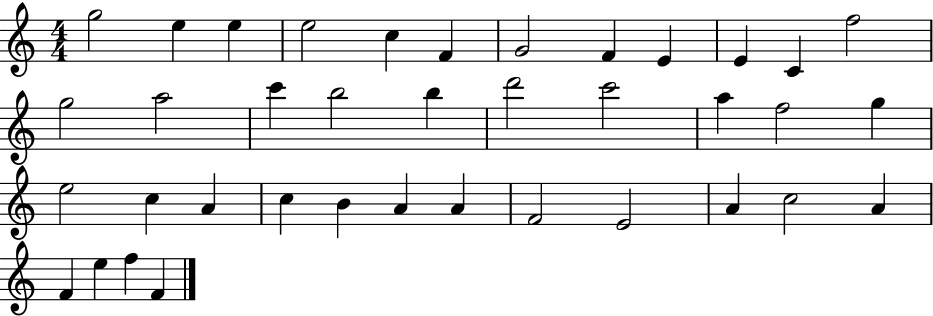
G5/h E5/q E5/q E5/h C5/q F4/q G4/h F4/q E4/q E4/q C4/q F5/h G5/h A5/h C6/q B5/h B5/q D6/h C6/h A5/q F5/h G5/q E5/h C5/q A4/q C5/q B4/q A4/q A4/q F4/h E4/h A4/q C5/h A4/q F4/q E5/q F5/q F4/q